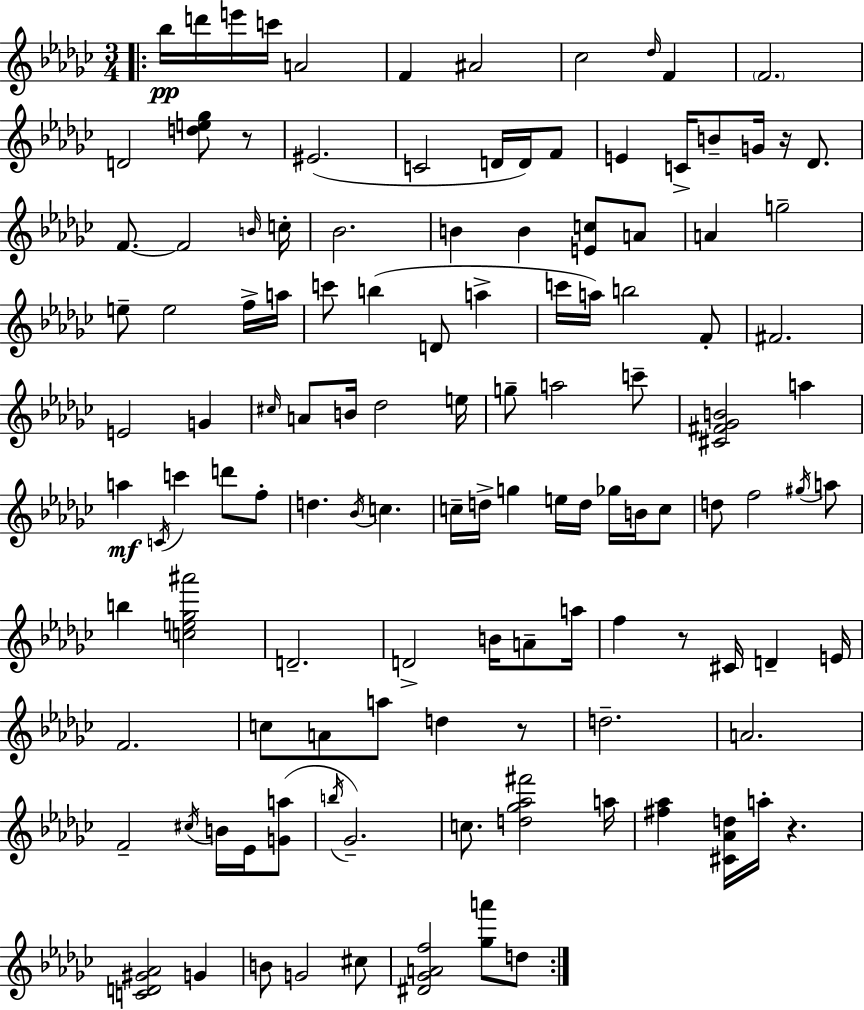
X:1
T:
M:3/4
L:1/8
K:Ebm
|: !pp!b/2 =d'/2 =e'/2 =c'/2 =A4 | F2 ^A4 | c4 {d/2} F2 | F6 |
=D4 [=d=eg] z | (^E6 | =C4 =D/2 =D/2) F | =E2 !accent!=C/2 !tenuto!=B =G/2 z/2 D3/2 |
F3/2- F4 {=B/2} .=c/2 | B6 | =B2 =B2 [=E=c] =A | =A2 !tenuto!=g4 |
!tenuto!=e =e4 !accent!f/2 =a/2 | =c' (=b2 =D !accent!=a2 | =c'/2 =a/2) =b4 .F | ^F6 |
=E4 =G2 | {^c/2} =A =B/2 d4 =e/2 | !tenuto!=g =a4 !tenuto!=c' | [^C^FG=B]4 =a2 |
!mf!=a2 {/=C/2} =c'2 =d' .f | =d3 {/B/2} =c3 | !tenuto!=c/2 !accent!=d/2 =g2 =e/2 =d/2 _g/2 =B/2 =c | =d f4 {/^g/2} =a |
=b2 [=c=eg^a']4 | !tenuto!=D6 | !accent!=D4 =B/2 !tenuto!=A =a/2 | f2 z ^C/2 !tenuto!=D2 =E/2 |
F6 | =c =A =a =d2 z | !tenuto!=d6 | =A6 |
!tenuto!F4 {/^c/2} =B/2 E/2 ([=G=a] | {/=b/2} !tenuto!G6) | =c3/2 [=dga^f']4 =a/2 | [^fa]2 [^CA=d]/2 .=a/2 z3 |
[=C=D^GA]4 =G2 | =B =G4 ^c | [^DG=Af]4 [g=a'] =d :|